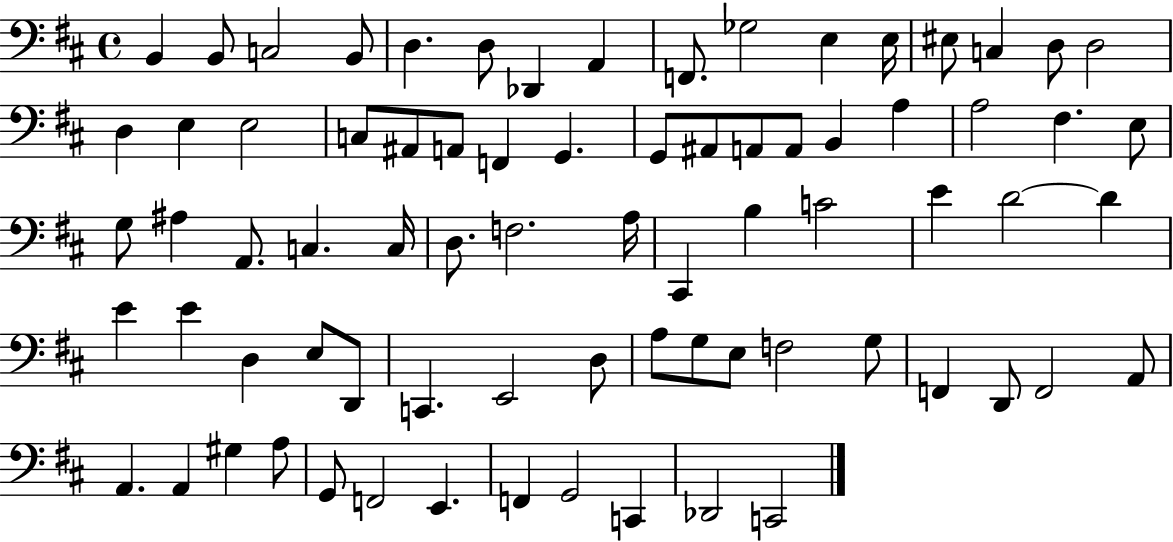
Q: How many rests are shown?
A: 0